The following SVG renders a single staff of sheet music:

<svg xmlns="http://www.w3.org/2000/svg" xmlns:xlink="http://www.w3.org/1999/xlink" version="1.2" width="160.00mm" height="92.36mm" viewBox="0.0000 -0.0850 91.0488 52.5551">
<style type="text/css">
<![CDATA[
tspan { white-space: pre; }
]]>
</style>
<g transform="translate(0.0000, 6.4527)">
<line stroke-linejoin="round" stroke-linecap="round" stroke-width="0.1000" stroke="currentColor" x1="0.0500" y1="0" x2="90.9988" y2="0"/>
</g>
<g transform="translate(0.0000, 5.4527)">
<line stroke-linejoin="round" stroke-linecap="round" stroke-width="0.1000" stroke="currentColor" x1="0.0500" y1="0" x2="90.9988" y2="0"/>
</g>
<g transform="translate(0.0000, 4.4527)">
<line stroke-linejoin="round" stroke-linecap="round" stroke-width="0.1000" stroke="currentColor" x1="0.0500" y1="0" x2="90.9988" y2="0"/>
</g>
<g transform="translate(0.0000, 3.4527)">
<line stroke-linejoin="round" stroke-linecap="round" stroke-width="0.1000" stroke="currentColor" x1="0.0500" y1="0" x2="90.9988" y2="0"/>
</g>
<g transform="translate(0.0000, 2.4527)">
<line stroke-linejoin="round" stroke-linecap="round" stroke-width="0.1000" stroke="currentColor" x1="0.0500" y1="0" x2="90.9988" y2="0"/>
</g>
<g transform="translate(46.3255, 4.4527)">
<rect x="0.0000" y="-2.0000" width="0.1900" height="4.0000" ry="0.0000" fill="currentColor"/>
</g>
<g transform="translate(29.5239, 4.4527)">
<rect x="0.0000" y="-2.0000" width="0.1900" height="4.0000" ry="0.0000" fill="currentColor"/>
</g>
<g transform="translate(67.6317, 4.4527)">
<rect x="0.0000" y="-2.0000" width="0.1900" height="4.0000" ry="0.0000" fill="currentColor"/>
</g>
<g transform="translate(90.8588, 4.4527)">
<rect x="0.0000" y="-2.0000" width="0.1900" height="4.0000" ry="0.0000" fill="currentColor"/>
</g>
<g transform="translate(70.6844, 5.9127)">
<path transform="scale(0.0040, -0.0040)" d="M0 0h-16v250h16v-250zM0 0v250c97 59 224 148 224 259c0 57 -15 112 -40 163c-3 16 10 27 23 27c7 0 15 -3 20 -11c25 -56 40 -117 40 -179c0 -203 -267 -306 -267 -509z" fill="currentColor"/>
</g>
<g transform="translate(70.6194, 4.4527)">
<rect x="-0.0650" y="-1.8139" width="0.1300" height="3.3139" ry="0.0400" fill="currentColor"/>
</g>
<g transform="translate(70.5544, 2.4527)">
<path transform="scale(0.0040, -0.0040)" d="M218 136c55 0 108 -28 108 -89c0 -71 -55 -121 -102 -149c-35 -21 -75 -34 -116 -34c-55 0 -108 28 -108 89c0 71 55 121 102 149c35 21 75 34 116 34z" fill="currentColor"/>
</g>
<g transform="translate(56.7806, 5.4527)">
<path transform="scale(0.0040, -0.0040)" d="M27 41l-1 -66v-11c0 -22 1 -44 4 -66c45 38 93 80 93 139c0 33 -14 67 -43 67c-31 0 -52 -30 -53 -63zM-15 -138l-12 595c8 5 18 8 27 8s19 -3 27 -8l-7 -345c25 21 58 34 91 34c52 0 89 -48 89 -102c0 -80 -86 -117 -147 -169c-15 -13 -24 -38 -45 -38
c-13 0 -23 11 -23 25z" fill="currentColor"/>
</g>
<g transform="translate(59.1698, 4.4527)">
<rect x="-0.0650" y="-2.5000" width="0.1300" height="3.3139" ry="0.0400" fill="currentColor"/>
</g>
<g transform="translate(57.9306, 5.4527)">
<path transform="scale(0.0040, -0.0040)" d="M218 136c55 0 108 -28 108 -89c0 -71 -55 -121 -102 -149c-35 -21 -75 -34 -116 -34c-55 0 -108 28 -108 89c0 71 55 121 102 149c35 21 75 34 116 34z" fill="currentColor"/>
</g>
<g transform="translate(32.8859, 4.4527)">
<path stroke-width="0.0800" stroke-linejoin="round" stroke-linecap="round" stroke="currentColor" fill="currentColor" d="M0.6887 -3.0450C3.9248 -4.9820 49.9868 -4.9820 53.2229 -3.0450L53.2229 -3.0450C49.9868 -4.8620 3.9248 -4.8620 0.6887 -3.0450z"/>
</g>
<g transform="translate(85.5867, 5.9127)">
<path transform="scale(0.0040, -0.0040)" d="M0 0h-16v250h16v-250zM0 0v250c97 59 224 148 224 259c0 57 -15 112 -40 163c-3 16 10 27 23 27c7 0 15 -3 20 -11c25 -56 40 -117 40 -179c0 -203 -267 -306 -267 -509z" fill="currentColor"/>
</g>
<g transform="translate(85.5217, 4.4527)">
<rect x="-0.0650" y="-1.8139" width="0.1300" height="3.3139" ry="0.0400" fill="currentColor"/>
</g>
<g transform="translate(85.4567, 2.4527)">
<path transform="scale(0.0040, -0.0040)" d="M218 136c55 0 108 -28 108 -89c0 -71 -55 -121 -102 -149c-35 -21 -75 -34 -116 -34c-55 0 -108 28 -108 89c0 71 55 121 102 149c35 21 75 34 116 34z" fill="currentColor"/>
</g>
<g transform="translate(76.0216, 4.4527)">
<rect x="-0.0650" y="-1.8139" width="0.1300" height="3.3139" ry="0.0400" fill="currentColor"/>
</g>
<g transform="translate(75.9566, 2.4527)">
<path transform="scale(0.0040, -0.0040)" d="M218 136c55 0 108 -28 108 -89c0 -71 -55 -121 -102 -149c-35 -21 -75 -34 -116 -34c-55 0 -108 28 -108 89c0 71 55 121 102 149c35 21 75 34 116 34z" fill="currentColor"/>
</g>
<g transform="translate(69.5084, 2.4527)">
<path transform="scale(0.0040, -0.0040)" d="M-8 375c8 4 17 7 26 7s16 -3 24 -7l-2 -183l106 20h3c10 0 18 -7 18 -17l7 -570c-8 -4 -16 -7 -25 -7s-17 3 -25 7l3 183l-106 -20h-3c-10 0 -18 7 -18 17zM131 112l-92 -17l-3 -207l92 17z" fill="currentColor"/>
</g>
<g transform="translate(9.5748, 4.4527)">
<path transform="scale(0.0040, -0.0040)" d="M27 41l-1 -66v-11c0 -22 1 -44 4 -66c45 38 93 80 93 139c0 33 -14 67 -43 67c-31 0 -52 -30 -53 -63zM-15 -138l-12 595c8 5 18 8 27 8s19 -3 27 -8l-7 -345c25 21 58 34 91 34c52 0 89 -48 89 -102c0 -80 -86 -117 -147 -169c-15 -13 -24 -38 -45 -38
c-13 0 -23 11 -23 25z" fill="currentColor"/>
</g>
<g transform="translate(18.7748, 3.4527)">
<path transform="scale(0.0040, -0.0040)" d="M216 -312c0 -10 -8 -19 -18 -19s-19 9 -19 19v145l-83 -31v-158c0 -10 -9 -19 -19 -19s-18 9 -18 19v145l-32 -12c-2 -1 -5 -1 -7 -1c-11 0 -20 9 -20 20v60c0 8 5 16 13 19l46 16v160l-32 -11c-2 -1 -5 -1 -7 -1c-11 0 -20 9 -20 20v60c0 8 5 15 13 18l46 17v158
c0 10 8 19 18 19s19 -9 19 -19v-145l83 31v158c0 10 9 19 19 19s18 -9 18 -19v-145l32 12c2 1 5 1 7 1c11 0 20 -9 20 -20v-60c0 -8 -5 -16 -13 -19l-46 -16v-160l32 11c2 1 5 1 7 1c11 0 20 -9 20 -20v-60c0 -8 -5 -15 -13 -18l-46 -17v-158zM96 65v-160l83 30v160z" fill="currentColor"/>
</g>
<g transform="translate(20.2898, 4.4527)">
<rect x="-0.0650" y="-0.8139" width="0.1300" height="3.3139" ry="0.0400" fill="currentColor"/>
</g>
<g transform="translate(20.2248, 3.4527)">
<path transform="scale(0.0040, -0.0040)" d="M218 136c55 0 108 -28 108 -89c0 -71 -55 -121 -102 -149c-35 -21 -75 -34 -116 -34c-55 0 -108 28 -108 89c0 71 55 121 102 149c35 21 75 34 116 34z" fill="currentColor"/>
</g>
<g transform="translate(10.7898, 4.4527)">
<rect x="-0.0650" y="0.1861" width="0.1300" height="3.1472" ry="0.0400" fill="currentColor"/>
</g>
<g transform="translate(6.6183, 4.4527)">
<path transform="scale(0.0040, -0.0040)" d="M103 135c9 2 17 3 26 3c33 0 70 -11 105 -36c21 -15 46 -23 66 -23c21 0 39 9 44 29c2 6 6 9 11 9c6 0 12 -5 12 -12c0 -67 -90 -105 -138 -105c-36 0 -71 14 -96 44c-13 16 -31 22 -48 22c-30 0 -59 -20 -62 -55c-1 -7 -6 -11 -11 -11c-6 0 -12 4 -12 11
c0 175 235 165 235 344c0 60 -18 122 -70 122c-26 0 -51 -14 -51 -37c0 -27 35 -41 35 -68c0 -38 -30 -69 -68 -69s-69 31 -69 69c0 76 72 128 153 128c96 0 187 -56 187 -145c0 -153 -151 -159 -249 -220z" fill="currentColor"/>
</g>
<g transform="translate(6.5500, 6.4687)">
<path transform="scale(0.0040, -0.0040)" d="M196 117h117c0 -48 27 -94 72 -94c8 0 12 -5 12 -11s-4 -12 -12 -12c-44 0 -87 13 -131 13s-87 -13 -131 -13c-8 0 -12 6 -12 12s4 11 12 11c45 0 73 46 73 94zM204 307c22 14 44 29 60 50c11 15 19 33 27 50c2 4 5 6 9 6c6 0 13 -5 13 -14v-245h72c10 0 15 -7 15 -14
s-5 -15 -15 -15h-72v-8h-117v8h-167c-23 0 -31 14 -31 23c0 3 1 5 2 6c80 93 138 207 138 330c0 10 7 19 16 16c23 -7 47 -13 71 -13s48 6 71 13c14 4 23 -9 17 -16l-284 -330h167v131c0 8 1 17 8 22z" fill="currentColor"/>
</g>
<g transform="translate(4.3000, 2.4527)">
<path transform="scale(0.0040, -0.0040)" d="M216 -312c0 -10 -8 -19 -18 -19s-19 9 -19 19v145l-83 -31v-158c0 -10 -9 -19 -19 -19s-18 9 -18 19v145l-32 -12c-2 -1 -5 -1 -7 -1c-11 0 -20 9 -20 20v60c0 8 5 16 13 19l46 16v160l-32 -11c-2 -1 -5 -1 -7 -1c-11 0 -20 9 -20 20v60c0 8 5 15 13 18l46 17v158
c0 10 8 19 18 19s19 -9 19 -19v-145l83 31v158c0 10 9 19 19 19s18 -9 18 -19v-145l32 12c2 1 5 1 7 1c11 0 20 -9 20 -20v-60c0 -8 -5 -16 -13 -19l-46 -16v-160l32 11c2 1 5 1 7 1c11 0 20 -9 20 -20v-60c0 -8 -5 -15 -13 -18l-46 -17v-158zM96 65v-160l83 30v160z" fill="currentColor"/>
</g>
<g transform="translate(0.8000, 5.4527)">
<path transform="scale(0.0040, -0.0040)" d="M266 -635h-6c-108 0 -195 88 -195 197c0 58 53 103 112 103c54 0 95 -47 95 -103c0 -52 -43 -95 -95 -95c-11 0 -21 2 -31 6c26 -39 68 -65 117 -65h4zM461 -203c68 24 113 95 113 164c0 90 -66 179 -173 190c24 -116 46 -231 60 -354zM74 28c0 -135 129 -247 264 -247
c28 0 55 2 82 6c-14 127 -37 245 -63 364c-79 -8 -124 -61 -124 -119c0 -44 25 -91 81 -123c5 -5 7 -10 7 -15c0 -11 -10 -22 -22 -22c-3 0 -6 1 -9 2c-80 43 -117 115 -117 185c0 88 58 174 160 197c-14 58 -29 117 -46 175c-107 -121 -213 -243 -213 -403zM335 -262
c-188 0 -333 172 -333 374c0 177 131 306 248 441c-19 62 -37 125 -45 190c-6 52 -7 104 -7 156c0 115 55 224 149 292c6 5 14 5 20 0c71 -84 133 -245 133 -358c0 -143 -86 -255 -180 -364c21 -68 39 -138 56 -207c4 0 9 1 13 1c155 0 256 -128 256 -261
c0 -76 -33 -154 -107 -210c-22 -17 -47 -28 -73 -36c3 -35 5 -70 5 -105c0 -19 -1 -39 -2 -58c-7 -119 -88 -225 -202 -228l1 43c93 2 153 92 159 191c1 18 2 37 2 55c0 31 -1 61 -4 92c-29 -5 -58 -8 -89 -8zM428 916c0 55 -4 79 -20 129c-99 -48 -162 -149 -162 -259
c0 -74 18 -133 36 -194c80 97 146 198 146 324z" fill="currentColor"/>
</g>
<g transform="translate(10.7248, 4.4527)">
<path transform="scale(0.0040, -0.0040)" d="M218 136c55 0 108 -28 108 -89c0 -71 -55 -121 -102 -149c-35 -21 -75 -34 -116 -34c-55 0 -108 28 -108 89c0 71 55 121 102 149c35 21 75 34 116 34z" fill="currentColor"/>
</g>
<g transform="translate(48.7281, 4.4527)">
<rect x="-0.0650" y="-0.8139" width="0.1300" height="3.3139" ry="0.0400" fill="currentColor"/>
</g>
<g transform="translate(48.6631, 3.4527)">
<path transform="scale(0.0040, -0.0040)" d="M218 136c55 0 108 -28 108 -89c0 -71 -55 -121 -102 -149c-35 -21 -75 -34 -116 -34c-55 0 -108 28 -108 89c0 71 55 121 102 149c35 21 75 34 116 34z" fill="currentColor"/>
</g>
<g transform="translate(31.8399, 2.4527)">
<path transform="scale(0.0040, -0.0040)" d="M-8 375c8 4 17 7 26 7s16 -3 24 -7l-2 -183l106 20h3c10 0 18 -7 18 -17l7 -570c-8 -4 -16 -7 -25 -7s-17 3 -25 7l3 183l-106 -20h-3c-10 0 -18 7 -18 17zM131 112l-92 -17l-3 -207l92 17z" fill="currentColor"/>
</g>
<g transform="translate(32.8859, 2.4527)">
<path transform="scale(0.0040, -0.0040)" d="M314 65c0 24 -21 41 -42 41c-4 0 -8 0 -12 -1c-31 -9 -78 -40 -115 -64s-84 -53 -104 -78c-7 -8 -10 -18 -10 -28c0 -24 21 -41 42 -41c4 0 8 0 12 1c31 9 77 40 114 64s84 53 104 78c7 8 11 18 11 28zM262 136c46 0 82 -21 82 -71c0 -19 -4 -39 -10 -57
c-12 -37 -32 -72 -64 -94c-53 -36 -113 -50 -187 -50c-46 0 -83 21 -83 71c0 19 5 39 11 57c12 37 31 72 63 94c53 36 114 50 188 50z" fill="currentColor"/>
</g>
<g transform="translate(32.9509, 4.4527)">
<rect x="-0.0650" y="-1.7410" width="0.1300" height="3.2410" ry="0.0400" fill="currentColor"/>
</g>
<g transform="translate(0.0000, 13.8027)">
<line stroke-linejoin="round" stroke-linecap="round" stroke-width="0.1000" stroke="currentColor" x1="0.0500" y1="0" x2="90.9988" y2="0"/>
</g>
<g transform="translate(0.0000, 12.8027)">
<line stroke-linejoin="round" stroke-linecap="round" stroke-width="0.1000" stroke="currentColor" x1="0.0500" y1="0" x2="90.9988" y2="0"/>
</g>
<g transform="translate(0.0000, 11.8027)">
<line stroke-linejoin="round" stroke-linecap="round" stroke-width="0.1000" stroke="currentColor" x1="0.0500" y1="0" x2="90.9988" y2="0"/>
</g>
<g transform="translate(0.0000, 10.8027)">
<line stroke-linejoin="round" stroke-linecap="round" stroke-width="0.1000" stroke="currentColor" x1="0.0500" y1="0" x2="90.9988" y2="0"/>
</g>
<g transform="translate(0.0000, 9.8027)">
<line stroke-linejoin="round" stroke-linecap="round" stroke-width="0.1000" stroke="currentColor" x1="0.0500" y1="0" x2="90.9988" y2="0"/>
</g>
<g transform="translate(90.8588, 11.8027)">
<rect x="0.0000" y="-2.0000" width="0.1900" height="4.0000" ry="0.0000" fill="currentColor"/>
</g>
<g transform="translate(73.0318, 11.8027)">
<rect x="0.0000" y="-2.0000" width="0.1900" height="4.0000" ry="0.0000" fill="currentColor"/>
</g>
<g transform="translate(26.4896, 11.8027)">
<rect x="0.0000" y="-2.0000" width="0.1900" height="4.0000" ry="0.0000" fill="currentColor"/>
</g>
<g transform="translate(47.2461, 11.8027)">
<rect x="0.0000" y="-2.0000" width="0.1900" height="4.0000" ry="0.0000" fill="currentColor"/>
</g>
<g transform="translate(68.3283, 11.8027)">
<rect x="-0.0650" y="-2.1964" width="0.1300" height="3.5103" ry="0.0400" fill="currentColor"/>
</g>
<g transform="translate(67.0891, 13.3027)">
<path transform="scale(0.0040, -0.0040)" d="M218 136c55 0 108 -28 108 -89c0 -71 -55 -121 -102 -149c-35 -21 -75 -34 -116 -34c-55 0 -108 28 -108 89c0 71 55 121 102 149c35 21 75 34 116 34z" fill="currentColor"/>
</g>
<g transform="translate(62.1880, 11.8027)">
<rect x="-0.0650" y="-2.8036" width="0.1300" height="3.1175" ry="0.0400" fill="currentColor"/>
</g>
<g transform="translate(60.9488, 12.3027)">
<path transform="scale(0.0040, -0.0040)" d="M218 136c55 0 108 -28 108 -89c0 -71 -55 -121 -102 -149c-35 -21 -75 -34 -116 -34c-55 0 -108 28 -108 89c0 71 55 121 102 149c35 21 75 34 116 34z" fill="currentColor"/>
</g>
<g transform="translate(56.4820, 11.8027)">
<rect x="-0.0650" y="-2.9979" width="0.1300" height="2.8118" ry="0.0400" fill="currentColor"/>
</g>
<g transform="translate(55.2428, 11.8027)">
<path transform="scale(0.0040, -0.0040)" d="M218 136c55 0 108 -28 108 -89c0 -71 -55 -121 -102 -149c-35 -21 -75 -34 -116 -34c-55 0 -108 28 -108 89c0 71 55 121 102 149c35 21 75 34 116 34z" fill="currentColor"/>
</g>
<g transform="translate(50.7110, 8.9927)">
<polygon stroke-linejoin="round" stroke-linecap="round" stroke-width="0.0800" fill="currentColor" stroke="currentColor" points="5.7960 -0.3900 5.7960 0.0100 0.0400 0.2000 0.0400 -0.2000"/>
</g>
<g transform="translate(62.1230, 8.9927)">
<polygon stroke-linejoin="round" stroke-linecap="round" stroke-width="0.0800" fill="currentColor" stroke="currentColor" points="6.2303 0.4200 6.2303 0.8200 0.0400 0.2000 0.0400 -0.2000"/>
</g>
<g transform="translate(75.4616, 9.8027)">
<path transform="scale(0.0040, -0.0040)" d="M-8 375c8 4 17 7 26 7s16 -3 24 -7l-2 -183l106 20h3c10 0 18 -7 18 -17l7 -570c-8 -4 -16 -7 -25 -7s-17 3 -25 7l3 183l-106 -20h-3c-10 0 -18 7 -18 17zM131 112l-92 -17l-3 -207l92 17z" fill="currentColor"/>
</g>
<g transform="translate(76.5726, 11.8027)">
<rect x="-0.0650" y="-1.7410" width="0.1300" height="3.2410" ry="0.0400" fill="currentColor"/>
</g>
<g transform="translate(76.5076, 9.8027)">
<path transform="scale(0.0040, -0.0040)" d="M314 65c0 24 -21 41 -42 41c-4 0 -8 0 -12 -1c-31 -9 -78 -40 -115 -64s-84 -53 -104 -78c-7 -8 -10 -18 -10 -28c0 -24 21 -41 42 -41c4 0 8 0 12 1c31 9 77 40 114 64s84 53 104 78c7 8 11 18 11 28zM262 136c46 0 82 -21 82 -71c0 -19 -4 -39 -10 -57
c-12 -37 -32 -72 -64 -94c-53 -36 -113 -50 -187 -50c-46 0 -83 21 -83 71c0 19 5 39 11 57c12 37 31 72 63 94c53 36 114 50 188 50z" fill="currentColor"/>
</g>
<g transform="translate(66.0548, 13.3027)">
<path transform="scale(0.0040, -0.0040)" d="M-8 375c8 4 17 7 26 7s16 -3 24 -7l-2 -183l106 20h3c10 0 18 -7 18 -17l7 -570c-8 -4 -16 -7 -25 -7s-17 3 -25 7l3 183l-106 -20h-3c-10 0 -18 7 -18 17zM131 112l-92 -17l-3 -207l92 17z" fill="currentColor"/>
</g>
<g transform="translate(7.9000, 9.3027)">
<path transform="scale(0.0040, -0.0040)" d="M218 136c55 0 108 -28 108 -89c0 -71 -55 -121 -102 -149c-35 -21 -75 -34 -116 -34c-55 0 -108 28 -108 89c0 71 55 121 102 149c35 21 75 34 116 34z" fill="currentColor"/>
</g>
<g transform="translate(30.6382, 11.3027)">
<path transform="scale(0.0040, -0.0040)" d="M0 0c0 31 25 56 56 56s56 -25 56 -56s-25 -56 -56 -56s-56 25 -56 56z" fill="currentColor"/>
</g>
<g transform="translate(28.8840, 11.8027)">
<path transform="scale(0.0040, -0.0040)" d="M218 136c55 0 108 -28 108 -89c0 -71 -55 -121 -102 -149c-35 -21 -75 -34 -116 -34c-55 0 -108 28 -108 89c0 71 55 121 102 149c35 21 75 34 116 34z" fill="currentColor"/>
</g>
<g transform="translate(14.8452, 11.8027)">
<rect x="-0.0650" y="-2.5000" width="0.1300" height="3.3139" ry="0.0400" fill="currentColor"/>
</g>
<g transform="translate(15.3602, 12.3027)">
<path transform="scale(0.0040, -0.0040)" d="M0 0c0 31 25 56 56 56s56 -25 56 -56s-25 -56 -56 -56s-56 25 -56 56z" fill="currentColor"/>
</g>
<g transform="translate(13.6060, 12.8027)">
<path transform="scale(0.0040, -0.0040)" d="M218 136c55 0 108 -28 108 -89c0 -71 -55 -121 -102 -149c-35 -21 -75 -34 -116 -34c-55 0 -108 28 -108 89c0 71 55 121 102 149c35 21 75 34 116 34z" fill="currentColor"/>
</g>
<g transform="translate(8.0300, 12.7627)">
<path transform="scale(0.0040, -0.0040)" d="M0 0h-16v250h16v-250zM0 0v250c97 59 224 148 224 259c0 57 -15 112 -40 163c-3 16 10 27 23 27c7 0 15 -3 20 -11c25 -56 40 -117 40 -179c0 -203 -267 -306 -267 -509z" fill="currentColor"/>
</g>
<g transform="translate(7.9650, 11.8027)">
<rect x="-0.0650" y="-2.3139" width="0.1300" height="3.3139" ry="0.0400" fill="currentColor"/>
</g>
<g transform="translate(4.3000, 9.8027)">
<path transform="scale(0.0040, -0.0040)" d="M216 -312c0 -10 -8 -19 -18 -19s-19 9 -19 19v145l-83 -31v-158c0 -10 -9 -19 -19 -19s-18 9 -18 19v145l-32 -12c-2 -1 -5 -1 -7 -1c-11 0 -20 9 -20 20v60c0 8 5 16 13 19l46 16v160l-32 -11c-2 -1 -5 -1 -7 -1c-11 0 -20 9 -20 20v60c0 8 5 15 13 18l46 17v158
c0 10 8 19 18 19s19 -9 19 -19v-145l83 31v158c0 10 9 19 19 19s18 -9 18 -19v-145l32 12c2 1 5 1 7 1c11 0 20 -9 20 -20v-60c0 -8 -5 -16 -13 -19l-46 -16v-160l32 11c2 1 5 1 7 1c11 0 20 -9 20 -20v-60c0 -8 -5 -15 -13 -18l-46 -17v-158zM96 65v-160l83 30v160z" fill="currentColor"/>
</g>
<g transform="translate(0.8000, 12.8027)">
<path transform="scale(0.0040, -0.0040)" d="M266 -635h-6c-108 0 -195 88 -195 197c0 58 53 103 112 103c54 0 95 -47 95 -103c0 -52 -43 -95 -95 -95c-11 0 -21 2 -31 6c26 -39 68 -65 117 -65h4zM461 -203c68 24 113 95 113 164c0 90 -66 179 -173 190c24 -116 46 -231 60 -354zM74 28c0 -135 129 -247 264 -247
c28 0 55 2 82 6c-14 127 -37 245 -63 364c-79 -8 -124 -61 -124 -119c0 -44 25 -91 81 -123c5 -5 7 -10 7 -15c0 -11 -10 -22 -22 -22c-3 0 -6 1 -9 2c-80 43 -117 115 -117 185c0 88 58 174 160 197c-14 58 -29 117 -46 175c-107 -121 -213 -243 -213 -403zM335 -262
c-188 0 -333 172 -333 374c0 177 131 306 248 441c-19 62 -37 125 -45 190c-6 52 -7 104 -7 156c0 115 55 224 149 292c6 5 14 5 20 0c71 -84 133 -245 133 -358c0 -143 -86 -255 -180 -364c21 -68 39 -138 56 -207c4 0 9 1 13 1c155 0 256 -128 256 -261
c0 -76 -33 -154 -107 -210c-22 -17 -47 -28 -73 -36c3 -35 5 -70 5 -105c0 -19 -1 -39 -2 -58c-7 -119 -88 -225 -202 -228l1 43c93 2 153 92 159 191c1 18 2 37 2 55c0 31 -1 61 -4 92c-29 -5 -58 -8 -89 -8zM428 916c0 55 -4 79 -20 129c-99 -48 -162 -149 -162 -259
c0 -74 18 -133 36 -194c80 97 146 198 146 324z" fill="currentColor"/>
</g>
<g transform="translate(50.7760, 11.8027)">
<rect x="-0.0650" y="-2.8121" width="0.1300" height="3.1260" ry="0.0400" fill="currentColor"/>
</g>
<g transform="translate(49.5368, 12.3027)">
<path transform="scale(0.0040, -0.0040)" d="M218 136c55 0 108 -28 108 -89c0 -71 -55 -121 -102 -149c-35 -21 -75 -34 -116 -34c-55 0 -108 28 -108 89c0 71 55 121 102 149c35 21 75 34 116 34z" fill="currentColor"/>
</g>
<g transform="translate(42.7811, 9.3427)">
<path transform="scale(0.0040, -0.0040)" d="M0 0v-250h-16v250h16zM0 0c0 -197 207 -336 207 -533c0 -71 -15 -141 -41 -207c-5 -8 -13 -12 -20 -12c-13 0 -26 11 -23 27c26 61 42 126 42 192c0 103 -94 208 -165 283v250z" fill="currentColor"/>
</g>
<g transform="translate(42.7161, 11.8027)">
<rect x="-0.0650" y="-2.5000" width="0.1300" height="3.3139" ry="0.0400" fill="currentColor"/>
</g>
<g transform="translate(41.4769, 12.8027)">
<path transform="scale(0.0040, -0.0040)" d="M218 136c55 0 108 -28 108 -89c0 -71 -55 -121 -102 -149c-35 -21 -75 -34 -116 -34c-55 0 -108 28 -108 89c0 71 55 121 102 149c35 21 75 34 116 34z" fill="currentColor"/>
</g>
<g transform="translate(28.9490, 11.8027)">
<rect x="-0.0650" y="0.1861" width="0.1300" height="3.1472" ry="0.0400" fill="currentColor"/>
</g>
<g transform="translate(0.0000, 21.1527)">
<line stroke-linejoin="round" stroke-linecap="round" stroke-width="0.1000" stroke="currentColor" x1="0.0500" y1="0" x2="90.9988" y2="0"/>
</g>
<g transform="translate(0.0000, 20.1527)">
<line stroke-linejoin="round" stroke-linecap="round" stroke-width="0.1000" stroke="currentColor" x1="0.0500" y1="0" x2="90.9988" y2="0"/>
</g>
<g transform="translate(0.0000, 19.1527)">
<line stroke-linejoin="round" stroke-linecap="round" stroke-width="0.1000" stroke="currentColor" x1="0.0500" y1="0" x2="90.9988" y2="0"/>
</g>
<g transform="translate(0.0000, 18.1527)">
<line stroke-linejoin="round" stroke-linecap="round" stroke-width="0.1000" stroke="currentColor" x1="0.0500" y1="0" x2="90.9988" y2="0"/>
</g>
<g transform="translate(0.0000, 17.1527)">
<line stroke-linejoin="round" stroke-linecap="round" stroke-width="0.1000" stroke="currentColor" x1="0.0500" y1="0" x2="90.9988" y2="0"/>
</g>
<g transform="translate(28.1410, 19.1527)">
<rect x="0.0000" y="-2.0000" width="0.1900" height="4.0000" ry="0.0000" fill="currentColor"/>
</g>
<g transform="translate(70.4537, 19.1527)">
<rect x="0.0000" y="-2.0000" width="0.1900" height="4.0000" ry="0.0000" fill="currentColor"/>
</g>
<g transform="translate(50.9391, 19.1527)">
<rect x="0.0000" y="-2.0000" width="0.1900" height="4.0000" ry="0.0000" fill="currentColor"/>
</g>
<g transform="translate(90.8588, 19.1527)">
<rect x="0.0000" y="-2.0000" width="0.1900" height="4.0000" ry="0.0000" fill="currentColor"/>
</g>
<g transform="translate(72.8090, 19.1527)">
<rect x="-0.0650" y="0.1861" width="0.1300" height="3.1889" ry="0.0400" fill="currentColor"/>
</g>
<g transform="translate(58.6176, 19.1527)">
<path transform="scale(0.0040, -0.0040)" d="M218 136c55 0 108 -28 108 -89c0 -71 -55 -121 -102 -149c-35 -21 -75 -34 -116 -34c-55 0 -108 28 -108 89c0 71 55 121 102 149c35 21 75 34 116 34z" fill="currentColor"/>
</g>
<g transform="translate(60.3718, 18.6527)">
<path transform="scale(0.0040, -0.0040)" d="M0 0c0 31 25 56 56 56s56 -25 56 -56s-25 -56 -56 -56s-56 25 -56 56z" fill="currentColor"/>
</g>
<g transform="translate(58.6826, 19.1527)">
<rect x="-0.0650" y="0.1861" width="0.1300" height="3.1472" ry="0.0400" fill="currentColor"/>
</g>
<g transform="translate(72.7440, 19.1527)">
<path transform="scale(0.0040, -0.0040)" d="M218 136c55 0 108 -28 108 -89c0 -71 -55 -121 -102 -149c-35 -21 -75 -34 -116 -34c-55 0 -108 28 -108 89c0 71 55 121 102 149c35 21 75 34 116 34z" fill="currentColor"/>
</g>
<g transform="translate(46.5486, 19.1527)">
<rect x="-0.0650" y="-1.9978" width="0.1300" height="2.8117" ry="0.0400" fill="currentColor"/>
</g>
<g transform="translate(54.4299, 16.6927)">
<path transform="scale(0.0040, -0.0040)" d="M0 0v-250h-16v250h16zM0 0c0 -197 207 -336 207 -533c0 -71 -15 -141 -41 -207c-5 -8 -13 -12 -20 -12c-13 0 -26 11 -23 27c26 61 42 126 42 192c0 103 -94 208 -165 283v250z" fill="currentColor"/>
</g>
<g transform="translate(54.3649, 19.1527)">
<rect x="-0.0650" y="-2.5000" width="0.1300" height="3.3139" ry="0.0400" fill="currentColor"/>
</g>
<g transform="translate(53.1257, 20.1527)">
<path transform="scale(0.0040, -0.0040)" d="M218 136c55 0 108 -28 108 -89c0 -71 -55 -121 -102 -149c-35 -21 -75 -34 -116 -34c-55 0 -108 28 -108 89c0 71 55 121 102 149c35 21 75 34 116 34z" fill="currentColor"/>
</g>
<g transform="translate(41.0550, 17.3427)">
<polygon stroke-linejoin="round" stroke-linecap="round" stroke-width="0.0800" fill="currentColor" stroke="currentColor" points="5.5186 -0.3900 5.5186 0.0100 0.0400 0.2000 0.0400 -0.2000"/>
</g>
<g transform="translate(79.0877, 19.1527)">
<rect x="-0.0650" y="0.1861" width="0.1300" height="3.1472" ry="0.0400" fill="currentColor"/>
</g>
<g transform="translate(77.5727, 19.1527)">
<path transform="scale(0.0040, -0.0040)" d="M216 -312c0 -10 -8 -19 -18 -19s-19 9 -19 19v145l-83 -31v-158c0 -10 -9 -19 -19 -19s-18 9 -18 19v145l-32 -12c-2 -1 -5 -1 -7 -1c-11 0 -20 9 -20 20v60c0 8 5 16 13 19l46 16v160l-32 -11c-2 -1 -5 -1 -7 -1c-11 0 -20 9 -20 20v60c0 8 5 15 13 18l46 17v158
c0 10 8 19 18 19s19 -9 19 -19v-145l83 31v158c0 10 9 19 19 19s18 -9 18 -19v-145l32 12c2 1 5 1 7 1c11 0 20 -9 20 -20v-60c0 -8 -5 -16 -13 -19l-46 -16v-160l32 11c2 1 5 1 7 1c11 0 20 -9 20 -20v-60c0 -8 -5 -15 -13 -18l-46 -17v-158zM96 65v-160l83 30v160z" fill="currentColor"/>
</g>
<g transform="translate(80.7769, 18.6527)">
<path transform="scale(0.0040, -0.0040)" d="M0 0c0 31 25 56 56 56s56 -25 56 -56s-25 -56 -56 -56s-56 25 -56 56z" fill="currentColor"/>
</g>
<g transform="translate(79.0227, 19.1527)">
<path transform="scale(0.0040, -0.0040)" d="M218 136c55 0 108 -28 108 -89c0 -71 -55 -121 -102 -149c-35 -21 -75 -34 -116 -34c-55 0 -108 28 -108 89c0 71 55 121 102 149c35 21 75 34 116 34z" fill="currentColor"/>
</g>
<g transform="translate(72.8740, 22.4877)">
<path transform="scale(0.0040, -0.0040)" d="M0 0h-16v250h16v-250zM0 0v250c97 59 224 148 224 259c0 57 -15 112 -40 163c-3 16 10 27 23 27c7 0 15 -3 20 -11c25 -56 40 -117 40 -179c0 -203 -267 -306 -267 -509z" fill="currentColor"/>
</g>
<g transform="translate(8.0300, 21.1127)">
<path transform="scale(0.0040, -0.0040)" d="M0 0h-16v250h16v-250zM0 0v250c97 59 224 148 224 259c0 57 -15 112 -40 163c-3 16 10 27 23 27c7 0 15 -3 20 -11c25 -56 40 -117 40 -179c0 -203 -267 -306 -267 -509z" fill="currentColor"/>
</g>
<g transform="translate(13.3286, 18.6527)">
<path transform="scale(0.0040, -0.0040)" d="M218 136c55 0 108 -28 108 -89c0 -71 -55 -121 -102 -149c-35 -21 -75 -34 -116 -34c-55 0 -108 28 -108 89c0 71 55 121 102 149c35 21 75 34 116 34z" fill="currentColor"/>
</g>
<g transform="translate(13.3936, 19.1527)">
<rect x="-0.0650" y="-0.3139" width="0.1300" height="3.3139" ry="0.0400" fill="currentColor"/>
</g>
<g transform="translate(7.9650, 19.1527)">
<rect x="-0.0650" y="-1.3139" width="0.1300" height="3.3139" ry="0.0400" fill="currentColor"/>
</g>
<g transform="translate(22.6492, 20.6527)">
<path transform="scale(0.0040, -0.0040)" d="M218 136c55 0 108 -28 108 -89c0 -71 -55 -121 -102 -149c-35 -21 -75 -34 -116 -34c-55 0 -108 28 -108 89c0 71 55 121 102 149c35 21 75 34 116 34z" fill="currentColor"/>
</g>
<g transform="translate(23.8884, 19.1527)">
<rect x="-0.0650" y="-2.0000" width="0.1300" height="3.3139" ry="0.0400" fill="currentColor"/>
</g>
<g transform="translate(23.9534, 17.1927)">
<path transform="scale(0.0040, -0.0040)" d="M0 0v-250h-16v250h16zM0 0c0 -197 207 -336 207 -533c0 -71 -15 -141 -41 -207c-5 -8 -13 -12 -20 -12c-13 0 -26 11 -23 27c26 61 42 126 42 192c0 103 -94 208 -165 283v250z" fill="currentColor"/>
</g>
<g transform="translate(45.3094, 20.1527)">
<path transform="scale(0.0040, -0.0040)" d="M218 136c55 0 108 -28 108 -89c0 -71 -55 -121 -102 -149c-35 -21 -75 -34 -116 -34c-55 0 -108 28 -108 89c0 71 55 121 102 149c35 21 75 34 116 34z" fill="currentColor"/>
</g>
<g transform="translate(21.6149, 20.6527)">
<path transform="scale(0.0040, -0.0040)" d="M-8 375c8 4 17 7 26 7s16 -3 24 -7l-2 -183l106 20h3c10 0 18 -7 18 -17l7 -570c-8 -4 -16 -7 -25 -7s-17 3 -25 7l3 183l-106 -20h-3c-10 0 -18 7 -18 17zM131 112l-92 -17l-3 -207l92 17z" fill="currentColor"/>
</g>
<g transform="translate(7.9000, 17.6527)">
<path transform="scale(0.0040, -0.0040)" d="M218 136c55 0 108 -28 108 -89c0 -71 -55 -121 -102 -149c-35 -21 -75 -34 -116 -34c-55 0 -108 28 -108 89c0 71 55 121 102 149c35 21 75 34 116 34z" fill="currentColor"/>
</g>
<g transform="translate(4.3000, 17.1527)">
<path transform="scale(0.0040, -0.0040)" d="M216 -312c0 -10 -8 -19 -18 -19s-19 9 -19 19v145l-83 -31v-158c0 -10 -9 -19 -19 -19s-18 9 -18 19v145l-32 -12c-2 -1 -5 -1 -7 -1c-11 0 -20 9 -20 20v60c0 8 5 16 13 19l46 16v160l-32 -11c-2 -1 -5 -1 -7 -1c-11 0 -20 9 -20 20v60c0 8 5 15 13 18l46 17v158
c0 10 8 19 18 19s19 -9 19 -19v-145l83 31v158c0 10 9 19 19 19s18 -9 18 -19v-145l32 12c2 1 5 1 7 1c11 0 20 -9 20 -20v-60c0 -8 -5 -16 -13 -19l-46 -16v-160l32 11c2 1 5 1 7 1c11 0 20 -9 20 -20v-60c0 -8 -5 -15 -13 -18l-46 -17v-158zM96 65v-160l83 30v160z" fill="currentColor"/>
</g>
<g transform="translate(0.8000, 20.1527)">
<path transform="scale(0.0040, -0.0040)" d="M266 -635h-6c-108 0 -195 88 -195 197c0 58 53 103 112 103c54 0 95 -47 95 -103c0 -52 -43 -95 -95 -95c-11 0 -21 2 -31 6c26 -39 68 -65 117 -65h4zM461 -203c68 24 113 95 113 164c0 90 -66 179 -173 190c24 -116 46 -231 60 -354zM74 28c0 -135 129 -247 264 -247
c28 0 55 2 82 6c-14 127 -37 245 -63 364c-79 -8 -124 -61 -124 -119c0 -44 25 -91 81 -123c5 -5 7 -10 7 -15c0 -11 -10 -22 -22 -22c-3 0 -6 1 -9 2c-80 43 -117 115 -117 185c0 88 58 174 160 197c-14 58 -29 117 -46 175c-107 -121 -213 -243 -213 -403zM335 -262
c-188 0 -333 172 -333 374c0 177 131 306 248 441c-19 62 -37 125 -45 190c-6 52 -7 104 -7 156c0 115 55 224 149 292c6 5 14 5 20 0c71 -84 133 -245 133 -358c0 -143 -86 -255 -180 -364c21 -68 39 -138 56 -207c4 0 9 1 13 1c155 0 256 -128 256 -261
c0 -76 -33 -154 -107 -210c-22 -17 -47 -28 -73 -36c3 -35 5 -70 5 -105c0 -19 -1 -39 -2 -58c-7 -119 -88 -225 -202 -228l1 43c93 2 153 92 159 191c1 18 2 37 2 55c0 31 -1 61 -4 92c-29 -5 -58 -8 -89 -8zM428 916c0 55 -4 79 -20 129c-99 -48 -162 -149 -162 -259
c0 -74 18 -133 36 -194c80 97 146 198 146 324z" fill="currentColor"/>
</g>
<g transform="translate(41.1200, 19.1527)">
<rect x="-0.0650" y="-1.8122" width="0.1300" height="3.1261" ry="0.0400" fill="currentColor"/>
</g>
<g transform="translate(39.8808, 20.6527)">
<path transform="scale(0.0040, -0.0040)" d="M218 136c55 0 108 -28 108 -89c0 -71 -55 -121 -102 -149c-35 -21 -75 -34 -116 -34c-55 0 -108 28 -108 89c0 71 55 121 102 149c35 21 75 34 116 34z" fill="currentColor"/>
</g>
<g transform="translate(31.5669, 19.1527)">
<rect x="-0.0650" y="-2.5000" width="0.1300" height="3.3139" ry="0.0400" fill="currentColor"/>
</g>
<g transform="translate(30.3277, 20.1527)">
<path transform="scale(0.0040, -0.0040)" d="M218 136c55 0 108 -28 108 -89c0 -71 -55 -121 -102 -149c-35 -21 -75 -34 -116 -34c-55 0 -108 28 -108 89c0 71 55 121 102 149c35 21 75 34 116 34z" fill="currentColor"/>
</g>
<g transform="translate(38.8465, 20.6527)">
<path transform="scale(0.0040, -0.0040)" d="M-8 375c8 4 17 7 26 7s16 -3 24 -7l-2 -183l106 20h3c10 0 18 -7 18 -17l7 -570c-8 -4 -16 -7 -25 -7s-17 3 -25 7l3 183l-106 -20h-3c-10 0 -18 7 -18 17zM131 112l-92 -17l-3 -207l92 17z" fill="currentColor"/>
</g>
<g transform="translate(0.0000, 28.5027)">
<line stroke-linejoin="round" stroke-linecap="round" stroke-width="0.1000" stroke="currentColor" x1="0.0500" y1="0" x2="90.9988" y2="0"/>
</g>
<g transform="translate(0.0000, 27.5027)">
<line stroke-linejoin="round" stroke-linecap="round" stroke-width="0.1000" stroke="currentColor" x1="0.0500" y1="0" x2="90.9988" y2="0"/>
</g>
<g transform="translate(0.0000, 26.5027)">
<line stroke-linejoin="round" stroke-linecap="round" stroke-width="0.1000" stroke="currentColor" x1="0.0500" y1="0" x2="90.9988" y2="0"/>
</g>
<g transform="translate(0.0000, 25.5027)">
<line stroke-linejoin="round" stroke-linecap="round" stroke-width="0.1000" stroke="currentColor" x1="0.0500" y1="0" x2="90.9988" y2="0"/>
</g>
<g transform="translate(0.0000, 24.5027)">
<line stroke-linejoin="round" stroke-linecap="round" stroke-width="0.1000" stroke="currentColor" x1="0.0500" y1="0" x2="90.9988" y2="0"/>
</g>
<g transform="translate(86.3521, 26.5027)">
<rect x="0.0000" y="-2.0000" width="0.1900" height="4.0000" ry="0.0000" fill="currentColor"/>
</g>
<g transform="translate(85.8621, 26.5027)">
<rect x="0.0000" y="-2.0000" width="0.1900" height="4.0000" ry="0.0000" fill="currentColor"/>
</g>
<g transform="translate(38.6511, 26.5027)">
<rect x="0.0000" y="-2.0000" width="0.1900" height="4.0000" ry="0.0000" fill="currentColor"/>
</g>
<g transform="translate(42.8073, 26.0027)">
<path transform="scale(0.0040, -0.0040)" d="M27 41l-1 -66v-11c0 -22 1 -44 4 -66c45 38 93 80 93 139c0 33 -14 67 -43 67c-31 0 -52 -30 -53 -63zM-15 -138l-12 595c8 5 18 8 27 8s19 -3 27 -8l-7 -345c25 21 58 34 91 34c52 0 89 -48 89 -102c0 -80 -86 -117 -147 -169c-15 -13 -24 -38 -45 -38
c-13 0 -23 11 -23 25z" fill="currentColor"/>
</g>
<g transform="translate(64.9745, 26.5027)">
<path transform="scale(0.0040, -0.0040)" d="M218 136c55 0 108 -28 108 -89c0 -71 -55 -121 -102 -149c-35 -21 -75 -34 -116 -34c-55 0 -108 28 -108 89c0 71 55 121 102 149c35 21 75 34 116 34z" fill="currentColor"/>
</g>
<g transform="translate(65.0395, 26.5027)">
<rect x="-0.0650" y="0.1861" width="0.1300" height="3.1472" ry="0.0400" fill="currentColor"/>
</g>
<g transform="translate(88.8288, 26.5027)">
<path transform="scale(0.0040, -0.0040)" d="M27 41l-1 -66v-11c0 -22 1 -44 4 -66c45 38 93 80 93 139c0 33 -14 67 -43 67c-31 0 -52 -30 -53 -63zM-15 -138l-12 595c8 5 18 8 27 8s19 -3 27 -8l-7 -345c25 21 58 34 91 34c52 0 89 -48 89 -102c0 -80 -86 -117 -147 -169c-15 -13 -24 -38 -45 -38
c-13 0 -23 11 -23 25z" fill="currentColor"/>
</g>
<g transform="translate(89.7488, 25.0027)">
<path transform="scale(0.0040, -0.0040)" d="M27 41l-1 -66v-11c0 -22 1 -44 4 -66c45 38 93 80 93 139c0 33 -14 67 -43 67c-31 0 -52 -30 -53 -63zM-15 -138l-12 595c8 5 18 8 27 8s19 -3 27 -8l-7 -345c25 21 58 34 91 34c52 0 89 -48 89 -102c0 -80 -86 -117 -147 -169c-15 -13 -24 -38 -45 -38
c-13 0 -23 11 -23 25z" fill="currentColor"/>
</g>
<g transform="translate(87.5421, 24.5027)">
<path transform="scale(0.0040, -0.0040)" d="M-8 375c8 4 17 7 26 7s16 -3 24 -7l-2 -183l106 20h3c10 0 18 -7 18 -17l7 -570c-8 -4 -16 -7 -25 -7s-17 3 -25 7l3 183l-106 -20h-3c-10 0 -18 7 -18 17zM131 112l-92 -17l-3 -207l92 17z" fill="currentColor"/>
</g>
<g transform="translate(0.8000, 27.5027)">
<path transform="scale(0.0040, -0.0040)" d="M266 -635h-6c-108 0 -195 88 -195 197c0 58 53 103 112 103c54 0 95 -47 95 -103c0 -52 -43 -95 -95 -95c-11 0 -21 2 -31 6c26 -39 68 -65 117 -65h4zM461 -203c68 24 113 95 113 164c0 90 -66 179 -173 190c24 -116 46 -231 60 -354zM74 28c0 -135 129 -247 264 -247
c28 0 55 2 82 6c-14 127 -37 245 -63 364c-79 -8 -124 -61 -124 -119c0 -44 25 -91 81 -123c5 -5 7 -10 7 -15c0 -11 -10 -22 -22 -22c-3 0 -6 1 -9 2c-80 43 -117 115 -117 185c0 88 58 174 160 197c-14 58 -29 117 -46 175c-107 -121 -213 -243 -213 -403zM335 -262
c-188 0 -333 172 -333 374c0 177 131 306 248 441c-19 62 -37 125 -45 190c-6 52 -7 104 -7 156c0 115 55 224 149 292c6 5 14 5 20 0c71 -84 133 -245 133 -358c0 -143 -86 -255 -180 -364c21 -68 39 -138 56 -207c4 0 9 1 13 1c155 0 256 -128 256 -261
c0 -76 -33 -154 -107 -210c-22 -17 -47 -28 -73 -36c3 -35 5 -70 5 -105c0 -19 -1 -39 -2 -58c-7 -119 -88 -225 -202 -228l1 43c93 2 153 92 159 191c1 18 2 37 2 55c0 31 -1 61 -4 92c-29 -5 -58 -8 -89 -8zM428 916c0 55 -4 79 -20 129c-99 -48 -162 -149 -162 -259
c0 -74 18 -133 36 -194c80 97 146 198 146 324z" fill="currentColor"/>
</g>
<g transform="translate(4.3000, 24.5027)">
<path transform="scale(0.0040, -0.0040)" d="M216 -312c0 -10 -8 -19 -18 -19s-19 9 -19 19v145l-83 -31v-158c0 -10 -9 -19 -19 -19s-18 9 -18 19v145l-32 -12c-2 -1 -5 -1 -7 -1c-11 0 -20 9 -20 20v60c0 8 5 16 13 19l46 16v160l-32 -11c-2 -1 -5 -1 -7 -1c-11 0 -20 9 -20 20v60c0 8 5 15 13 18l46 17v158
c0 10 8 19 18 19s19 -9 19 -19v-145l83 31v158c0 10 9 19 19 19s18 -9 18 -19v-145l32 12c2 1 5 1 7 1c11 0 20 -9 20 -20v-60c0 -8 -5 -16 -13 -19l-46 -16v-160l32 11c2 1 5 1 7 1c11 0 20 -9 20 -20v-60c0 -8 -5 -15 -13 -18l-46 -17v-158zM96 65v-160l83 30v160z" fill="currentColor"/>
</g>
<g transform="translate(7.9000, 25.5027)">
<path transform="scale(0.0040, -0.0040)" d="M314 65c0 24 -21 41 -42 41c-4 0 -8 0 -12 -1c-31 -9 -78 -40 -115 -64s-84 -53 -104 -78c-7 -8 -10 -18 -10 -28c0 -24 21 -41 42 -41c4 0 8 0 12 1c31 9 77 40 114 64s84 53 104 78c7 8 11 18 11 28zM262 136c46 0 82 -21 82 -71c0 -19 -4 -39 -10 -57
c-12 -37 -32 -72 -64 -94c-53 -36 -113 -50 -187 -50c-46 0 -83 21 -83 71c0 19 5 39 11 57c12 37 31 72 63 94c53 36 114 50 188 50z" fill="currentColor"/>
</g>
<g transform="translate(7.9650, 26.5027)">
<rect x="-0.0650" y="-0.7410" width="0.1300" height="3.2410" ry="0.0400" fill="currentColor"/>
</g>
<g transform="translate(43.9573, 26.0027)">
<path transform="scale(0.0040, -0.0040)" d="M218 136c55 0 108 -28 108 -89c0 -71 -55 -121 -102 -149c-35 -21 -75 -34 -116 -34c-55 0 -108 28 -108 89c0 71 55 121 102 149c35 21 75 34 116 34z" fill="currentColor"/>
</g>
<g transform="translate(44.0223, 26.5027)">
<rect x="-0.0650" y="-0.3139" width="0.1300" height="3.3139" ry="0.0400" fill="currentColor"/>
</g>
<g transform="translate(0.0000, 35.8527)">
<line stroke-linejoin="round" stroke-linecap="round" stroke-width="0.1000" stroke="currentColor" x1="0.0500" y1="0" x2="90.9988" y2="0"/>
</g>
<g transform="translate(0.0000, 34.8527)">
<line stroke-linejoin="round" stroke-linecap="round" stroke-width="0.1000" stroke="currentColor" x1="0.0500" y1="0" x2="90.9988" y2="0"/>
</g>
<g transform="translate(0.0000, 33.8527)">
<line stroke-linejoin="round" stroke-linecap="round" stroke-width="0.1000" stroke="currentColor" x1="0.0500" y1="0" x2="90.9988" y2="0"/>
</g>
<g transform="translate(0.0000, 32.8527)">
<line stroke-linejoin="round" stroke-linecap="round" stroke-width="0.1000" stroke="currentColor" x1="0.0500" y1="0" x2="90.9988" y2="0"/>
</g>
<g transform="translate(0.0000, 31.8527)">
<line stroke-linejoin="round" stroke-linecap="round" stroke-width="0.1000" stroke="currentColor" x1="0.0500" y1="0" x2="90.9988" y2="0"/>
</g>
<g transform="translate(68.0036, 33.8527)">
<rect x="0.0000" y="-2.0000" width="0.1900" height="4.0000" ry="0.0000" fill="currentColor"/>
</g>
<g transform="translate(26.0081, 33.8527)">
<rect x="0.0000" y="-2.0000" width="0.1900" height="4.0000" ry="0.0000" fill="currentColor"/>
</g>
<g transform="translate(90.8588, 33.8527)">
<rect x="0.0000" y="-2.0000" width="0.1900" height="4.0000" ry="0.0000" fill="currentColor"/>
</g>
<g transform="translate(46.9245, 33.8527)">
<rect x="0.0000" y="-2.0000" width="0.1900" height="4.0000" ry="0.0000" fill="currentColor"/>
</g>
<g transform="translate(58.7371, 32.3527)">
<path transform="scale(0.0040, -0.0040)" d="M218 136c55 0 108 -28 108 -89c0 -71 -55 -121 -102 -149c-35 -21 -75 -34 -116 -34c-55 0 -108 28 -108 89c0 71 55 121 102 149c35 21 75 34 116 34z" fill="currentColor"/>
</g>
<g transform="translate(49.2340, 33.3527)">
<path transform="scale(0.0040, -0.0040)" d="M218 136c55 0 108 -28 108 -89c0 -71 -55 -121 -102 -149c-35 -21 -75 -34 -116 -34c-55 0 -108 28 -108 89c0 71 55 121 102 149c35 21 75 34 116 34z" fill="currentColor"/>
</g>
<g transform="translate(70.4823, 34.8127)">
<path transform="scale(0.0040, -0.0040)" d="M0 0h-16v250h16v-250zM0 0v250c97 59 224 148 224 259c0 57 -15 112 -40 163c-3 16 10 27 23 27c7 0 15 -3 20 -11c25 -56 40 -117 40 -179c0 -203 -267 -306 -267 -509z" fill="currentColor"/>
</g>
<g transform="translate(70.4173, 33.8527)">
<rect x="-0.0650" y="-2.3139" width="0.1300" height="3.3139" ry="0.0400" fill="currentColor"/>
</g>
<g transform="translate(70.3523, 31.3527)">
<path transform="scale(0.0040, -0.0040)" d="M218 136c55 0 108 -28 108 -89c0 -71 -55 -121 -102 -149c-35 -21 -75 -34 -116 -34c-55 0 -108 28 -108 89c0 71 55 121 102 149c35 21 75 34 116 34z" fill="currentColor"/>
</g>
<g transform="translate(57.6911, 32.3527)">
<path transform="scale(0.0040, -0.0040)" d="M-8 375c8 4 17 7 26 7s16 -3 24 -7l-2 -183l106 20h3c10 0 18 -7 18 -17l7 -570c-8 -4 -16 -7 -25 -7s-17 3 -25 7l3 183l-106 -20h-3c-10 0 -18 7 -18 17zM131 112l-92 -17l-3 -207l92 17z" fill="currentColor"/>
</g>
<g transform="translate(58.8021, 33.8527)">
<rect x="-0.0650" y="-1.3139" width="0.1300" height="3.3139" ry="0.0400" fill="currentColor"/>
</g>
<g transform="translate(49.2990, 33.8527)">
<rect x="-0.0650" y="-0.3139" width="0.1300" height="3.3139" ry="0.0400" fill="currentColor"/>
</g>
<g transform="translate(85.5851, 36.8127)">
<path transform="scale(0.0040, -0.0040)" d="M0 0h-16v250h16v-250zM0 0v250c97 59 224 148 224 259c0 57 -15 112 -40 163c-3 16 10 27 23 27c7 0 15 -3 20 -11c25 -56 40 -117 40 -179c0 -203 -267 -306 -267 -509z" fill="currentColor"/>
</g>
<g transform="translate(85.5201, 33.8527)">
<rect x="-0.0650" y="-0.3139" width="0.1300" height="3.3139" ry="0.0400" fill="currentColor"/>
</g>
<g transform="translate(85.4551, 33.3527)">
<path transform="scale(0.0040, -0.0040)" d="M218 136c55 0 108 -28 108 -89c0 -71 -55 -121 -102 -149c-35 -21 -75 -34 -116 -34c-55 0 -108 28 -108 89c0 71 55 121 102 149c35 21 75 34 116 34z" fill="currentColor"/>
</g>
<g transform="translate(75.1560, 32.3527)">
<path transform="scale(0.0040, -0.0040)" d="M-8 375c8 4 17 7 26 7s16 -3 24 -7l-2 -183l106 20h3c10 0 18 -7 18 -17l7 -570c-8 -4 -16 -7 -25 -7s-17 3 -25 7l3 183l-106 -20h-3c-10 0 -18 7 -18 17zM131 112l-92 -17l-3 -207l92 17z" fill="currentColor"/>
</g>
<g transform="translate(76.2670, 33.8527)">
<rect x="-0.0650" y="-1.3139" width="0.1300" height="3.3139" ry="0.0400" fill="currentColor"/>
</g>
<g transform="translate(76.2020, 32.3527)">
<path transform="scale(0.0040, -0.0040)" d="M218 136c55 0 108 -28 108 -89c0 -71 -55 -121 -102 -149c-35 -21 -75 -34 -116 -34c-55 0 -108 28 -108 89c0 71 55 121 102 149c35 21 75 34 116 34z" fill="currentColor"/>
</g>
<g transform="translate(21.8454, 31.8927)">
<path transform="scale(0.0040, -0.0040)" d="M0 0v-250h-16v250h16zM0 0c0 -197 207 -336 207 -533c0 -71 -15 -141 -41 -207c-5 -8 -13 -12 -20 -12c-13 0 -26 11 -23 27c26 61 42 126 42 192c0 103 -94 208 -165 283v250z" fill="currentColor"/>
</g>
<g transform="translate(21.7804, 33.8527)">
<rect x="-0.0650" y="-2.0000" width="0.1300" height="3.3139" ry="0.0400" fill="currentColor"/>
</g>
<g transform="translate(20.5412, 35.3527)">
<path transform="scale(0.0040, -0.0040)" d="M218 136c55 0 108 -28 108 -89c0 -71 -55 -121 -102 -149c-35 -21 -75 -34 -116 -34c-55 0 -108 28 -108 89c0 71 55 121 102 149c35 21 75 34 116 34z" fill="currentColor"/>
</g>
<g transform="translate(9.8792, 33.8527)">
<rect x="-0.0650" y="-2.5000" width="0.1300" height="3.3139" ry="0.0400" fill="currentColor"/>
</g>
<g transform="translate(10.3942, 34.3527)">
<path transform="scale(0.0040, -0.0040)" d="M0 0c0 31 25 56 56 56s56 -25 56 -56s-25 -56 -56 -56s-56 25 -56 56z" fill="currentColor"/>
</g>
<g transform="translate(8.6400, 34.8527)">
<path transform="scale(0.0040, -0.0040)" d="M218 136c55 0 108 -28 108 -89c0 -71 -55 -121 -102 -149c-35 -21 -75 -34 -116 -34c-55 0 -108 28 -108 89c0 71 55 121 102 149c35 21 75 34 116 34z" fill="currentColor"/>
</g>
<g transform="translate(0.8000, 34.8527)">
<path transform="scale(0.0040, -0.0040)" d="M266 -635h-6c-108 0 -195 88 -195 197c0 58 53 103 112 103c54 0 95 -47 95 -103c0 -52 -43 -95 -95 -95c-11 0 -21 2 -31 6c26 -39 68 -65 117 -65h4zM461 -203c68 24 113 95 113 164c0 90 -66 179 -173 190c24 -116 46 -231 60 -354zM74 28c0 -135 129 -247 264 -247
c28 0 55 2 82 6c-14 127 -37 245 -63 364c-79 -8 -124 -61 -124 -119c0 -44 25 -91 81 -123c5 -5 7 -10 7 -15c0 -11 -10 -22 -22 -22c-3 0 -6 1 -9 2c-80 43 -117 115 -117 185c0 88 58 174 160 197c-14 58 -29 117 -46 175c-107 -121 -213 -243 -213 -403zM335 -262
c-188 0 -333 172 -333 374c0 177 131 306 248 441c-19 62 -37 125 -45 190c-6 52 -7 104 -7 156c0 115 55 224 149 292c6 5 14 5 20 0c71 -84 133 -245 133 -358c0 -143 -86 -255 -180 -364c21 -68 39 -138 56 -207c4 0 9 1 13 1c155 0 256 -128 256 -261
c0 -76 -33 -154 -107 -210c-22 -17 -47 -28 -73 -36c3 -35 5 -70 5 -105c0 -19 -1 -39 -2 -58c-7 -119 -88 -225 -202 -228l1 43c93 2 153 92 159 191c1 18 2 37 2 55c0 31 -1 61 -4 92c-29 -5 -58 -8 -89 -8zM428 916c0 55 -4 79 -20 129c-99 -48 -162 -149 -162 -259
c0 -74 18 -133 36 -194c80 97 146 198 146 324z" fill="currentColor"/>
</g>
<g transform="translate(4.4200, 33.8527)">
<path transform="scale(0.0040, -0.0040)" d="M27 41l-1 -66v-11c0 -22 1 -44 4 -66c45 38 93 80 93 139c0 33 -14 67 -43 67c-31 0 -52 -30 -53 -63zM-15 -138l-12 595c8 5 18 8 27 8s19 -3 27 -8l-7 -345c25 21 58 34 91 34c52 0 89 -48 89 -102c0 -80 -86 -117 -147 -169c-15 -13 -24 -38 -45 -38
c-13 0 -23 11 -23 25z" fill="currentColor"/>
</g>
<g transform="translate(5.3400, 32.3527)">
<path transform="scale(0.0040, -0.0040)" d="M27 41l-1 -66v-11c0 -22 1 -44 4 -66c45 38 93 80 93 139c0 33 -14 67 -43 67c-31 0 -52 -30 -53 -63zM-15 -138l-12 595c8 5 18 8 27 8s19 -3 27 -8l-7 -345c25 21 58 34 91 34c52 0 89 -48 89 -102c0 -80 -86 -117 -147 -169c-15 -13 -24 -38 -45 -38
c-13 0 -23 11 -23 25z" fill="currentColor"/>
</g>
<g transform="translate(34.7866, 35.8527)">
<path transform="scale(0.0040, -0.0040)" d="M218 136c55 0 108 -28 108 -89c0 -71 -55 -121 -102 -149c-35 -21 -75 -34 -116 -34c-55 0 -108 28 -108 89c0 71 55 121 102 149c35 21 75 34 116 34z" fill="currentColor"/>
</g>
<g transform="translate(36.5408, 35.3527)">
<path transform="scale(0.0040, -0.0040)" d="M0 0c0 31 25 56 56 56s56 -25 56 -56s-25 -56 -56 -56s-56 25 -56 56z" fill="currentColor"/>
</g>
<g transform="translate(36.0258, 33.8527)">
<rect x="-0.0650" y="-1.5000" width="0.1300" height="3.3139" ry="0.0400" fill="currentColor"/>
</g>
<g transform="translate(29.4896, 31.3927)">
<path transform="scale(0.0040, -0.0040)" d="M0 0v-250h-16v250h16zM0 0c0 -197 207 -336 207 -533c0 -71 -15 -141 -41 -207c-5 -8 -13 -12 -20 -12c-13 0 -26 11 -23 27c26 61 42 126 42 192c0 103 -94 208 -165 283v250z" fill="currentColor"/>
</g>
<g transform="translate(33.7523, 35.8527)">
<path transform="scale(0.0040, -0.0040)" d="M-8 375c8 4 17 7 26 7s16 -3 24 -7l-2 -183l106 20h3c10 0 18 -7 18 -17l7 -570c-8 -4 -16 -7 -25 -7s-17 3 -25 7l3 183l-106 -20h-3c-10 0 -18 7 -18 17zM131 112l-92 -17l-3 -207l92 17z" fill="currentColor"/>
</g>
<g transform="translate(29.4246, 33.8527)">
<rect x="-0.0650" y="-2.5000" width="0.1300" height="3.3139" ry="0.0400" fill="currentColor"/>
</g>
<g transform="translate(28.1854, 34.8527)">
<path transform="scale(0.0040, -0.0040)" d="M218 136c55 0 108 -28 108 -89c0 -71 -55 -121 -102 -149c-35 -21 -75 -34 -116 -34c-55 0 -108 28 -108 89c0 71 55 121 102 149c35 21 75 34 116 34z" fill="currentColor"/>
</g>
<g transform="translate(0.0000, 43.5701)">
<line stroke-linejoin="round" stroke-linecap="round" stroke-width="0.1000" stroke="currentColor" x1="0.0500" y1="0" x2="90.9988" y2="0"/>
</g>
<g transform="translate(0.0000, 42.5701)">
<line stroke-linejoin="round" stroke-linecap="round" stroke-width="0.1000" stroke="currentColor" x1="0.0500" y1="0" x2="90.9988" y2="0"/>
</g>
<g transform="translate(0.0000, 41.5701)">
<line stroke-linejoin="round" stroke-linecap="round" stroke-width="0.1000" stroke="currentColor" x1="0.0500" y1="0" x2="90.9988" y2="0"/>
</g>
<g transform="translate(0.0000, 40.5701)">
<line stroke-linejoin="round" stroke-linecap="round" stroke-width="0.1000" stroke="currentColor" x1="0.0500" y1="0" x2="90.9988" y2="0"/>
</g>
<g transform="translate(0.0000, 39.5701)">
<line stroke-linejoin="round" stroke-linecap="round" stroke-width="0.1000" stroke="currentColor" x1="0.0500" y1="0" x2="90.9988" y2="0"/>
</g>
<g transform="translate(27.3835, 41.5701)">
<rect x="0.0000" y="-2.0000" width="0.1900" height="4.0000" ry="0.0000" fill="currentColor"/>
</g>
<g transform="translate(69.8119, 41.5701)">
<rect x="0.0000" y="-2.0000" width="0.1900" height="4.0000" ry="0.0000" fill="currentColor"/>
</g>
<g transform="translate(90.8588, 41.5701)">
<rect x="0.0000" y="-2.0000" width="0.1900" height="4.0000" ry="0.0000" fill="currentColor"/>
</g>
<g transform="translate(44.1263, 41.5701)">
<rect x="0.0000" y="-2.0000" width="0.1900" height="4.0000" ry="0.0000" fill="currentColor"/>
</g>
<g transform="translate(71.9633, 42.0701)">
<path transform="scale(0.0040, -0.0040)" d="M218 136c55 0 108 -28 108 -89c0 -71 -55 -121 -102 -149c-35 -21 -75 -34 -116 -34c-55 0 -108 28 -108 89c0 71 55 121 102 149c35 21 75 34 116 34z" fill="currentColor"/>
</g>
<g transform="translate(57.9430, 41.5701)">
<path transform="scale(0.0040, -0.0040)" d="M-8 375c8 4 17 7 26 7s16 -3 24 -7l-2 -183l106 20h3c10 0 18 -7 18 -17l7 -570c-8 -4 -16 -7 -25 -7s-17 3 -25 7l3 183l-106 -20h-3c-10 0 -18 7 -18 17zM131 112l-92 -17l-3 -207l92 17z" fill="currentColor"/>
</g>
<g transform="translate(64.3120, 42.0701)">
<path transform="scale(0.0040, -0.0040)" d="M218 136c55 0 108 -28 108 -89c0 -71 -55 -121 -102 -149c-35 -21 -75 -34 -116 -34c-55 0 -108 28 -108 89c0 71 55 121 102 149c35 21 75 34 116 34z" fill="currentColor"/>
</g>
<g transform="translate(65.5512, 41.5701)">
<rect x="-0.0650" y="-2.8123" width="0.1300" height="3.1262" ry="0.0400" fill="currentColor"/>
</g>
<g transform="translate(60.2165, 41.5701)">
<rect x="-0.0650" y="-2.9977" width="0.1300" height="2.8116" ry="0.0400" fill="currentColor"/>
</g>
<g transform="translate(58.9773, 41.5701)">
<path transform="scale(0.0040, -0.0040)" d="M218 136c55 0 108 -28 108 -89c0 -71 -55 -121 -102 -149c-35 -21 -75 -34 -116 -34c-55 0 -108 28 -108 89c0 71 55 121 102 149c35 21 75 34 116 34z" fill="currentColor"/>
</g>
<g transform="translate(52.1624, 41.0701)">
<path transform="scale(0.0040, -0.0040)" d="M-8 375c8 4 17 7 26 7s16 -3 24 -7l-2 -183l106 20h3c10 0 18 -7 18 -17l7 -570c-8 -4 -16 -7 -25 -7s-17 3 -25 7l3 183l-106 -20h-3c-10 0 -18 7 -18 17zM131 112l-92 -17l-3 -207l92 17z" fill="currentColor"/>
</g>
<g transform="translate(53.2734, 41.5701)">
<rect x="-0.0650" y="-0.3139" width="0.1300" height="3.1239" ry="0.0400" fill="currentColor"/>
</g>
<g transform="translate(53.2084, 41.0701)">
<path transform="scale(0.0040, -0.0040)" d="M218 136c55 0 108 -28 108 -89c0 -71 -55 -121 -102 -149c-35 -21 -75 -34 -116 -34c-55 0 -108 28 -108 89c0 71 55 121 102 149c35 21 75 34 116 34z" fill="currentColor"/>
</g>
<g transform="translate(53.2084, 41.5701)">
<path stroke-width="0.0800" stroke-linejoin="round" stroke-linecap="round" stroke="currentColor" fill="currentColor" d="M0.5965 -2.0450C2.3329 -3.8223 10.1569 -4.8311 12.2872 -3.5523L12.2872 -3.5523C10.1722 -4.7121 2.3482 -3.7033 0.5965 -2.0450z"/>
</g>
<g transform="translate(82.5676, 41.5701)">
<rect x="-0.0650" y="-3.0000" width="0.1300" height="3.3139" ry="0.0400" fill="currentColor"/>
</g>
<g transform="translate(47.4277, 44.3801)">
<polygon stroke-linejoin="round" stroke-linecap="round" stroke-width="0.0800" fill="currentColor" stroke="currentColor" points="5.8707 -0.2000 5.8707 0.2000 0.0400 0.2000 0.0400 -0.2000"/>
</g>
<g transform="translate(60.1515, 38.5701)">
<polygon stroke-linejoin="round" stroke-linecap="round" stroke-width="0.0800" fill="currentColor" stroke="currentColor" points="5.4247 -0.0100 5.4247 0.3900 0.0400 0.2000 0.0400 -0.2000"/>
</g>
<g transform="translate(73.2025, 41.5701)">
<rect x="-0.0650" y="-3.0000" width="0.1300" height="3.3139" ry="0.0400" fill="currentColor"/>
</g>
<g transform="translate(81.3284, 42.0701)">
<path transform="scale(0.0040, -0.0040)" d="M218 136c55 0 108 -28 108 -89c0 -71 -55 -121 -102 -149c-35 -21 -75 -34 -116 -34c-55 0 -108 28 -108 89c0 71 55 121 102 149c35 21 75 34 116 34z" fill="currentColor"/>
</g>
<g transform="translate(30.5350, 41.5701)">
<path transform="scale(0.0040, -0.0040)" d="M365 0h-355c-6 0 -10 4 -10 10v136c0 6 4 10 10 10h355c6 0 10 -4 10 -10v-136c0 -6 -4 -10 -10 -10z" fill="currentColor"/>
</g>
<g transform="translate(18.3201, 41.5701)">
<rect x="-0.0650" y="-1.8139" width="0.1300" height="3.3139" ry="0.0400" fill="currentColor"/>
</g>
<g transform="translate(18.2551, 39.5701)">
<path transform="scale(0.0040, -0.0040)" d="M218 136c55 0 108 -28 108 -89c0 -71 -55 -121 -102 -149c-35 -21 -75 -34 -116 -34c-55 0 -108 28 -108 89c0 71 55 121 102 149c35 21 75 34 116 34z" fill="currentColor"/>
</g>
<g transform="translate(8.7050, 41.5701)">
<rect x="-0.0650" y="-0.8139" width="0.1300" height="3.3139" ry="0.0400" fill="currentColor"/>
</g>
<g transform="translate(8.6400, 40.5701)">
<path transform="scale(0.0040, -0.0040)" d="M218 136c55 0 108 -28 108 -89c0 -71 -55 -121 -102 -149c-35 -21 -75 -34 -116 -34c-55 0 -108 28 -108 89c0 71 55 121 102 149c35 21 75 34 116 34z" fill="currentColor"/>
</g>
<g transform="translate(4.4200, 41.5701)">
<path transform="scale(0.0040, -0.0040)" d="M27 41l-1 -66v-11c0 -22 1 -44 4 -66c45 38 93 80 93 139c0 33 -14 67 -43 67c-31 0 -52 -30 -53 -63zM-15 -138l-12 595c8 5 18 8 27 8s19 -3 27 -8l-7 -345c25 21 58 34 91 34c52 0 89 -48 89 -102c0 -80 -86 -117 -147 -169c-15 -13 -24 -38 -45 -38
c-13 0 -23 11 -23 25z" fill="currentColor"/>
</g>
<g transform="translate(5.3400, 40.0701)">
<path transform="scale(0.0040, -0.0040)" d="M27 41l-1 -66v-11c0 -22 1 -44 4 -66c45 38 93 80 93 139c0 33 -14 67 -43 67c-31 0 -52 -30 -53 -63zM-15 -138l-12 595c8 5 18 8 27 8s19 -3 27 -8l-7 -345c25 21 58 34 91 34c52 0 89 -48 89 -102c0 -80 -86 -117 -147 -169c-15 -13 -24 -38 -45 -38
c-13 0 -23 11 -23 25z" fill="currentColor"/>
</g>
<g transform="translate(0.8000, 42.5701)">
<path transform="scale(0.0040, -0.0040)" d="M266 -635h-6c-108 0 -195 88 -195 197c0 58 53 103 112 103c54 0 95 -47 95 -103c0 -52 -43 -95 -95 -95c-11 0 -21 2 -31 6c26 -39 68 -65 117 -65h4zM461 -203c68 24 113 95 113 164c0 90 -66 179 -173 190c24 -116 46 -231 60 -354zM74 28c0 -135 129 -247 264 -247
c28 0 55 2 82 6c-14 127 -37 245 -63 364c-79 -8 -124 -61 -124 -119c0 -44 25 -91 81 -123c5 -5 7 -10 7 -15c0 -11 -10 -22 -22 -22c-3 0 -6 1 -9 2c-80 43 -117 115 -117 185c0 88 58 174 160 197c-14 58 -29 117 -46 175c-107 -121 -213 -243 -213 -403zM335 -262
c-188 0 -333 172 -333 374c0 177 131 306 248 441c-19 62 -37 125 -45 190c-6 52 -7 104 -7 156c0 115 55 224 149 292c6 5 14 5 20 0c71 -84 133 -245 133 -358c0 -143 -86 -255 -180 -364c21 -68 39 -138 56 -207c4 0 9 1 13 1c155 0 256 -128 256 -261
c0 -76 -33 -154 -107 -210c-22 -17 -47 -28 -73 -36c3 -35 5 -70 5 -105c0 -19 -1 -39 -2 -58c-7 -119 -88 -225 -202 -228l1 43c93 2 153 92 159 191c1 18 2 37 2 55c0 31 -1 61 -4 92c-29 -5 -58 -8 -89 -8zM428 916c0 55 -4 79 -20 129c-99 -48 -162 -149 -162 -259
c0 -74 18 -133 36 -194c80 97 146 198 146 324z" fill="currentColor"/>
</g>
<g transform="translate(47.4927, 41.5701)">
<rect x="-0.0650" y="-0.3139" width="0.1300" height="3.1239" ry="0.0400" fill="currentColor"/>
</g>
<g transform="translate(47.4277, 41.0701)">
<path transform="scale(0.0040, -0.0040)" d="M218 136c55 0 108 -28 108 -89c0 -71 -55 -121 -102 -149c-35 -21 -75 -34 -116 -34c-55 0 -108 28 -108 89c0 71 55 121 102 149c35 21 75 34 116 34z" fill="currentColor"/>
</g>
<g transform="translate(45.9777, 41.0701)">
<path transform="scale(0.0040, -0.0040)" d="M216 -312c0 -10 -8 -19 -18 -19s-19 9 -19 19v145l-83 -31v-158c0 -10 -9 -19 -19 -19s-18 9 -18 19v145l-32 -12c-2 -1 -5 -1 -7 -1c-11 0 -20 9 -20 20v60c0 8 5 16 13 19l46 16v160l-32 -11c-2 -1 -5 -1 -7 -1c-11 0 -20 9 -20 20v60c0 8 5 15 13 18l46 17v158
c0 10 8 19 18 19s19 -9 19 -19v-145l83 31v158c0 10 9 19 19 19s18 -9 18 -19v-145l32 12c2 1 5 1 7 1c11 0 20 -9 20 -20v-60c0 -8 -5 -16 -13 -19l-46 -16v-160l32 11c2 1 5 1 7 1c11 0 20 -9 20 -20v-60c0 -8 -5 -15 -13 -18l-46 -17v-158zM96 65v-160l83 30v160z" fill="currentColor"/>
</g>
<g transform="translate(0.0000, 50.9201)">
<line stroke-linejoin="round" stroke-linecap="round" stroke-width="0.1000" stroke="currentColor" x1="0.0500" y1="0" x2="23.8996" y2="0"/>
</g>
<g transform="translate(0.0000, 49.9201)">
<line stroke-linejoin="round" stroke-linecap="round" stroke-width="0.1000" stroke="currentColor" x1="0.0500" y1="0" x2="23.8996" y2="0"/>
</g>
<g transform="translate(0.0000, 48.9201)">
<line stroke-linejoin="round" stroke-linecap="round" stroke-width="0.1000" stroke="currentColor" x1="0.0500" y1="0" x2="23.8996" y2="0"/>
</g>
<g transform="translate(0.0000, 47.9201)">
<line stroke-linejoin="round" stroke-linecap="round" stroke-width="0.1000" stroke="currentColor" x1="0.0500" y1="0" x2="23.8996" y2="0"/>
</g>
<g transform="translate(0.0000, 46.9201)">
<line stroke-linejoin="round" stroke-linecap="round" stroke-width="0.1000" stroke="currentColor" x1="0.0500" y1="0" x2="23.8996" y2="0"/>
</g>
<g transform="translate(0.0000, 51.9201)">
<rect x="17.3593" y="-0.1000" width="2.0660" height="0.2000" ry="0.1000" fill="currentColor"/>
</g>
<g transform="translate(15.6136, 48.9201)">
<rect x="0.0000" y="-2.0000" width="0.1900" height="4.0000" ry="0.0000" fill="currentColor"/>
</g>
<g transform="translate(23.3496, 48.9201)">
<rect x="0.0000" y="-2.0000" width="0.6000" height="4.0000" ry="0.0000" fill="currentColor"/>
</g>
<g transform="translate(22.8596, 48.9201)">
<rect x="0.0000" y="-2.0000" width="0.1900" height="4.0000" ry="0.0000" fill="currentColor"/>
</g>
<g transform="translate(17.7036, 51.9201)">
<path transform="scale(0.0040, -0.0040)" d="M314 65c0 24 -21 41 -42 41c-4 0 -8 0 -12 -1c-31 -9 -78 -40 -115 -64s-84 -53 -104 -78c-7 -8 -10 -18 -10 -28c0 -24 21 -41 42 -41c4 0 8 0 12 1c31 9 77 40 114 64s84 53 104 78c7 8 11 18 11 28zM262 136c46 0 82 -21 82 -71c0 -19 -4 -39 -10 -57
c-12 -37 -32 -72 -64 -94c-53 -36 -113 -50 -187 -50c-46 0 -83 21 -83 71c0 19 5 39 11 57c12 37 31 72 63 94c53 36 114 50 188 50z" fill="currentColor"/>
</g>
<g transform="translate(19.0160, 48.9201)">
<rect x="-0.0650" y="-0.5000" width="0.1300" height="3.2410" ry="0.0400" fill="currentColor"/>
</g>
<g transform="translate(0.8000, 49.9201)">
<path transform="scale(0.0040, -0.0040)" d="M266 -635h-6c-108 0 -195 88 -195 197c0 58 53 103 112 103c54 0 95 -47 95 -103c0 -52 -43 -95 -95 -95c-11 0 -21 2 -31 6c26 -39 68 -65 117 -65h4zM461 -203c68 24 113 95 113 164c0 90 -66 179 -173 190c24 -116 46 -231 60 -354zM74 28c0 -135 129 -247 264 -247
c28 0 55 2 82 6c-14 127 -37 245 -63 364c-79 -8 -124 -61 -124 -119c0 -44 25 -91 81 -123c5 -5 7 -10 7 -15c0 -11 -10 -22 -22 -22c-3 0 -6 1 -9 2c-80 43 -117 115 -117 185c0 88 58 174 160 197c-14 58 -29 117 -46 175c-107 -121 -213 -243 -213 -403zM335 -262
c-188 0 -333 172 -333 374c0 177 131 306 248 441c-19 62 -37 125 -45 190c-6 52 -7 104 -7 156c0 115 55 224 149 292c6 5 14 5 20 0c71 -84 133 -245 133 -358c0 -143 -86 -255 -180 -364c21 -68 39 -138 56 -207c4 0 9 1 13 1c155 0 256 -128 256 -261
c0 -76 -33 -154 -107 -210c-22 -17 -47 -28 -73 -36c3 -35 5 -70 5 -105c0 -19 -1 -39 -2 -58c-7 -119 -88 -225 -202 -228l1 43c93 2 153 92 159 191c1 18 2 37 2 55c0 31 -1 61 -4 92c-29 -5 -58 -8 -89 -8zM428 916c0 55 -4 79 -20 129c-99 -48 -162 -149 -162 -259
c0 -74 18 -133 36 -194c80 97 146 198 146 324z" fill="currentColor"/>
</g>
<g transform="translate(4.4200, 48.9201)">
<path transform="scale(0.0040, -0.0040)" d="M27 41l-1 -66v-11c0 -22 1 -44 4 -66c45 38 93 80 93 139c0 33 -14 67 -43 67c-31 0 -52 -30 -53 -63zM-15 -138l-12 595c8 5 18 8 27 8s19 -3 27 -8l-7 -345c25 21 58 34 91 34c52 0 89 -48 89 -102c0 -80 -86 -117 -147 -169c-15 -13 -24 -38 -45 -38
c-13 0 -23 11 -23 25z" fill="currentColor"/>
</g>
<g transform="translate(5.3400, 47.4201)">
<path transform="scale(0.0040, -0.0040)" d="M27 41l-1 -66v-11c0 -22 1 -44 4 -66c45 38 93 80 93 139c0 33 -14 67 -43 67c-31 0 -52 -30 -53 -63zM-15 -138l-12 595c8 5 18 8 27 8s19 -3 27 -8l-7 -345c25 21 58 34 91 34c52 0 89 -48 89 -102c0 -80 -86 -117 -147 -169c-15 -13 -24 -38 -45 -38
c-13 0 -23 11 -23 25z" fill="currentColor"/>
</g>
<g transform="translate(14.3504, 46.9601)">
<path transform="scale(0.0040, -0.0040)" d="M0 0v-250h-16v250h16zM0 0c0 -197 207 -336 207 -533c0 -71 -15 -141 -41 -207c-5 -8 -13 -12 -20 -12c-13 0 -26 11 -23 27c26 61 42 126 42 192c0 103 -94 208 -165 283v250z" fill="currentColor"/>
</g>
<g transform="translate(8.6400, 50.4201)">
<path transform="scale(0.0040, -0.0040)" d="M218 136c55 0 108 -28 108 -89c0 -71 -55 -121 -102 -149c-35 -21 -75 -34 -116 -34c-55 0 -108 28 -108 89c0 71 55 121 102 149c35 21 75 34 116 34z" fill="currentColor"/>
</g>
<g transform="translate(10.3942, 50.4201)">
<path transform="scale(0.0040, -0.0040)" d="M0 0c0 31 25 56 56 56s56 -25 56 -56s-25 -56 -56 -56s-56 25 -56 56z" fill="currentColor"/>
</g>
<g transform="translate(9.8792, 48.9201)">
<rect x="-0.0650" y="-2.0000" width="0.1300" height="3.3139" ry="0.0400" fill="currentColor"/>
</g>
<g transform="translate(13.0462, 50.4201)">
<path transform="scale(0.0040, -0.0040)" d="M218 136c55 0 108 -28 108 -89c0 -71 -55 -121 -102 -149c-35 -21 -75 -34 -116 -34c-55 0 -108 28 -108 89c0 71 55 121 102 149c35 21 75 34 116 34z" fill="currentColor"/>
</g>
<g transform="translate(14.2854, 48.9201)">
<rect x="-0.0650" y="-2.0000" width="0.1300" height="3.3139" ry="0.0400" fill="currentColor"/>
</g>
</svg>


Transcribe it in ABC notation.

X:1
T:
M:2/4
L:1/8
K:G
_B2 ^d2 | (=f4 | d2 _G2 | =f =f2 =f) |
g G3 | B3 G | A B A =F | =f4 |
e c2 =F | G2 =F G | G B3 | B ^B3 |
d4 | _c2 B2 ||
K:Gm
G3 F | G =E3 | c2 =e2 | g =e2 c |
d2 f2 | z4 | ^c (=c =B A) | A2 A2 |
F3 F | C4 |]